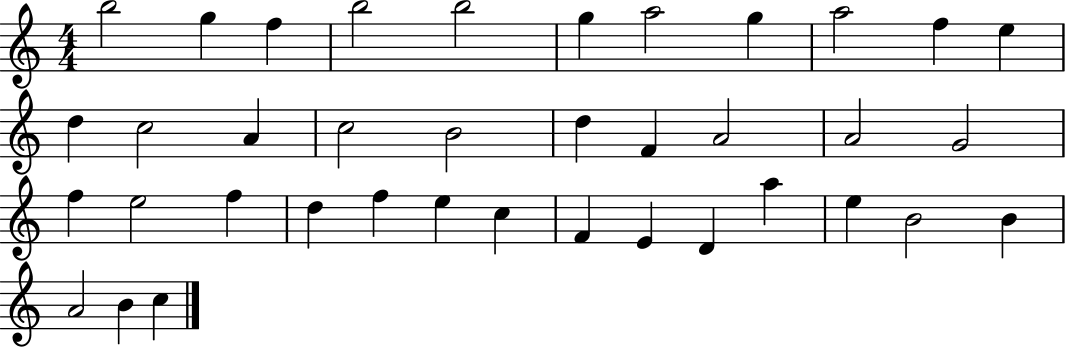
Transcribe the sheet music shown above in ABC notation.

X:1
T:
M:4/4
L:1/8
K:C
b4 g2 f2 | b4 b4 | g2 a4 g2 | a4 f2 e2 |
d2 c4 A2 | c4 B4 | d2 F2 A4 | A4 G4 |
f2 e4 f2 | d2 f2 e2 c2 | F2 E2 D2 a2 | e2 B4 B2 |
A4 B2 c2 |]